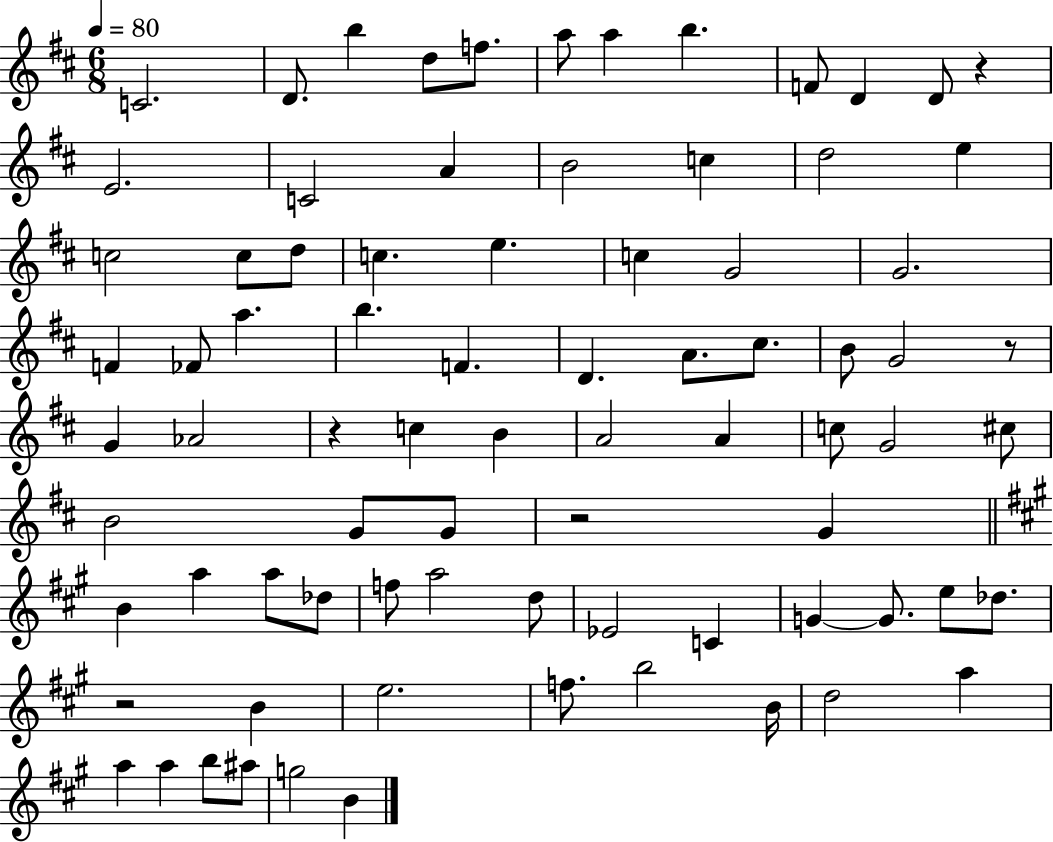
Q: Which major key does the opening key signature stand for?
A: D major